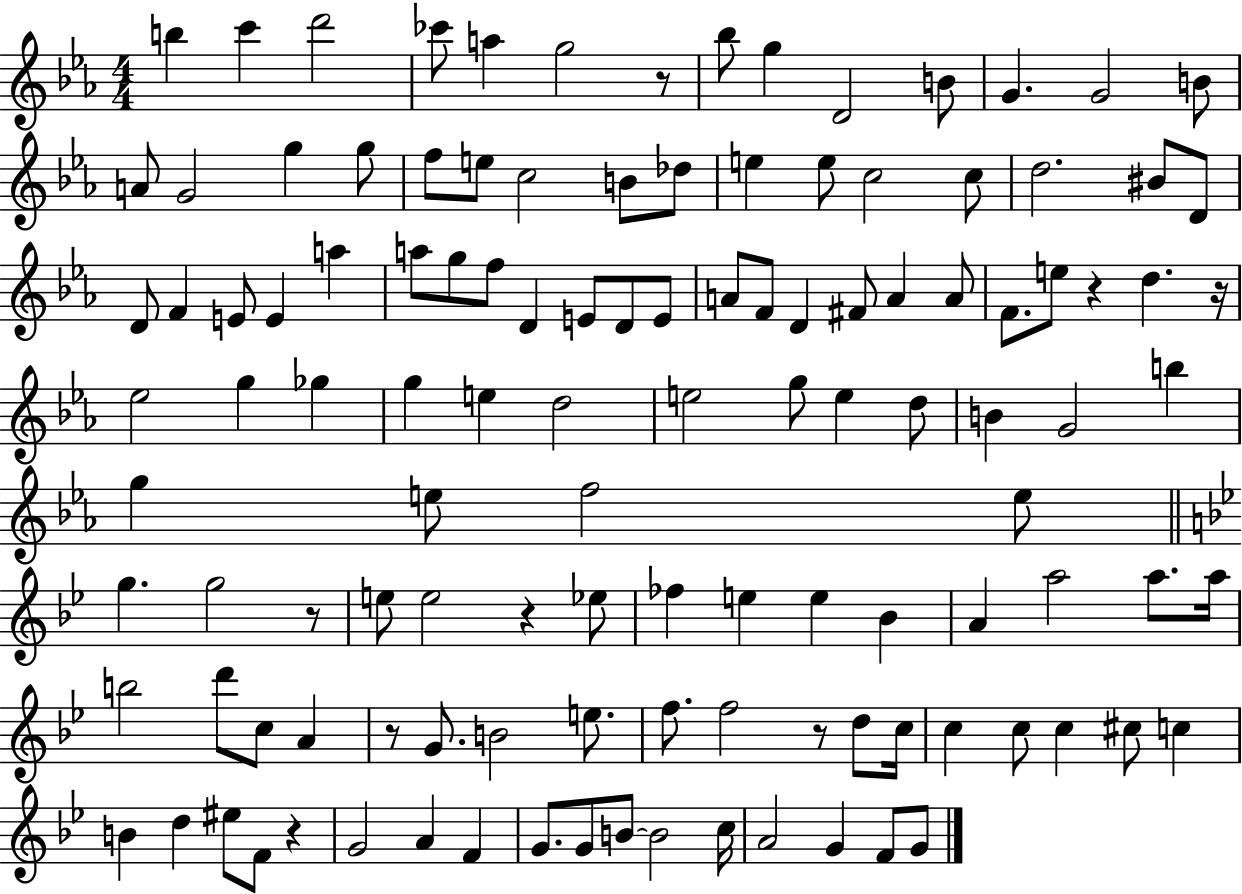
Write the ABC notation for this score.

X:1
T:
M:4/4
L:1/8
K:Eb
=b2 c'2 d'4 | _c' =a2 g4 z | b g2 D4 =B | G3 G4 =B |
=A G4 g2 g | f =e c4 =B _d | =e2 =e c4 c | d6 ^B D |
D F2 =E =E2 =a2 | =a g f D2 =E D =E | =A F D2 ^F =A2 =A | F3/2 =e z2 d3 z/2 |
e4 g2 _g2 | g2 =e2 d4 | =e4 g =e2 d | =B2 G4 =b2 |
g2 =e f4 =e ||
K:Gm
g3 g4 z | =e =e4 z2 _e | _f2 =e2 =e2 B2 | A2 a4 a3/2 a/2 |
=b4 d' c A2 | z G3/2 =B4 =e3/2 | f3/2 f4 z d c/2 | c2 c c2 ^c =c2 |
=B2 d2 ^e F z2 | G4 A2 F2 | G3/2 G =B- =B4 c/2 | A4 G2 F G |]